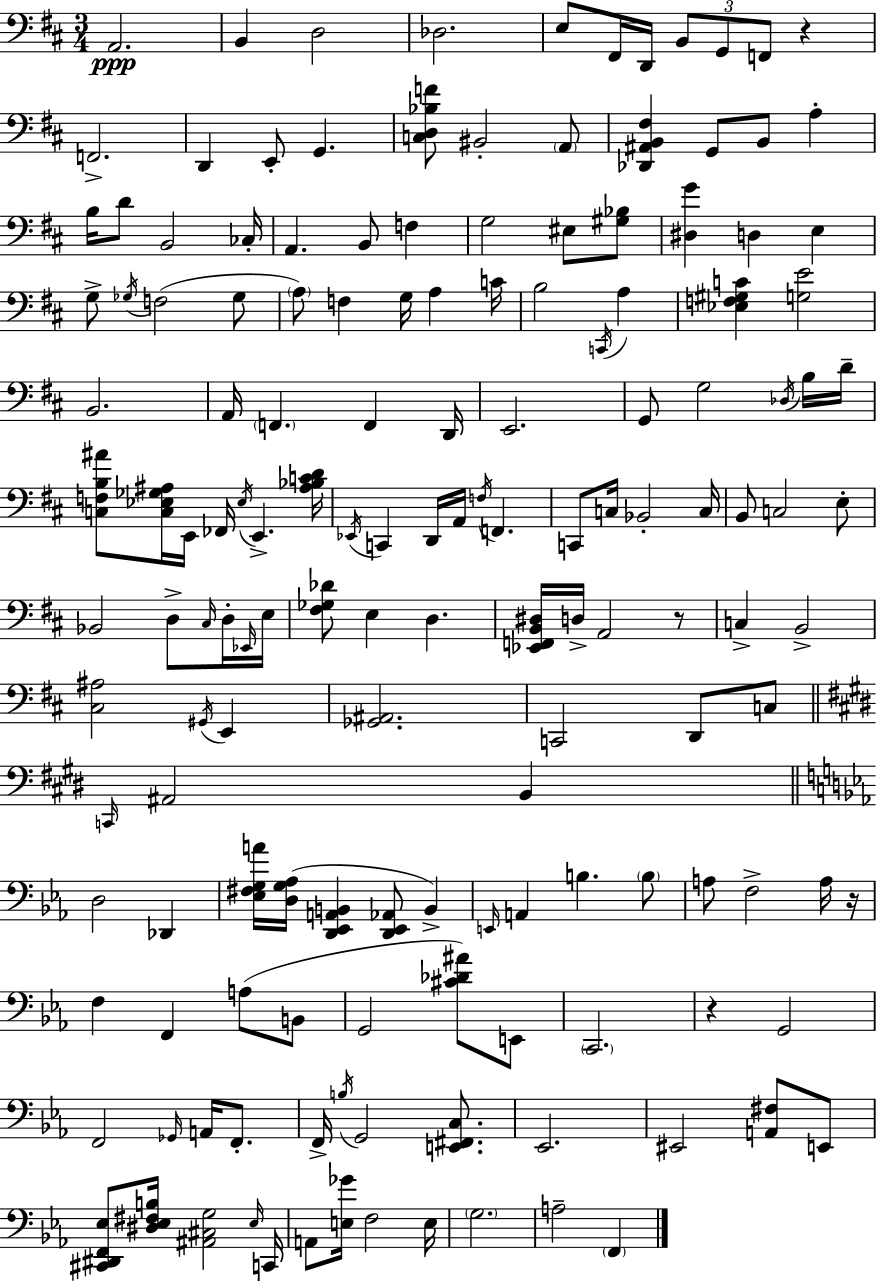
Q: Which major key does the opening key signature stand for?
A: D major